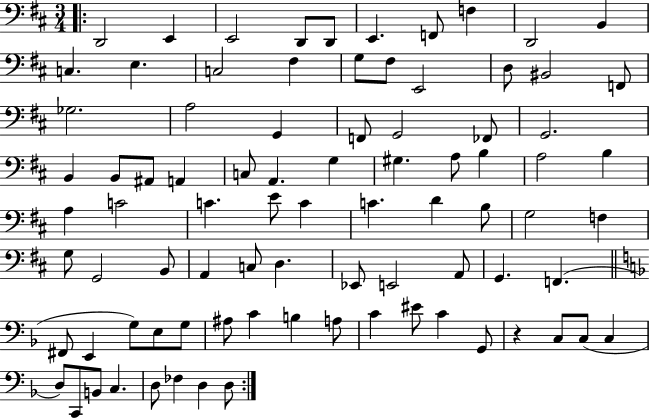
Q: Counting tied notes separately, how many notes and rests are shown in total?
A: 85